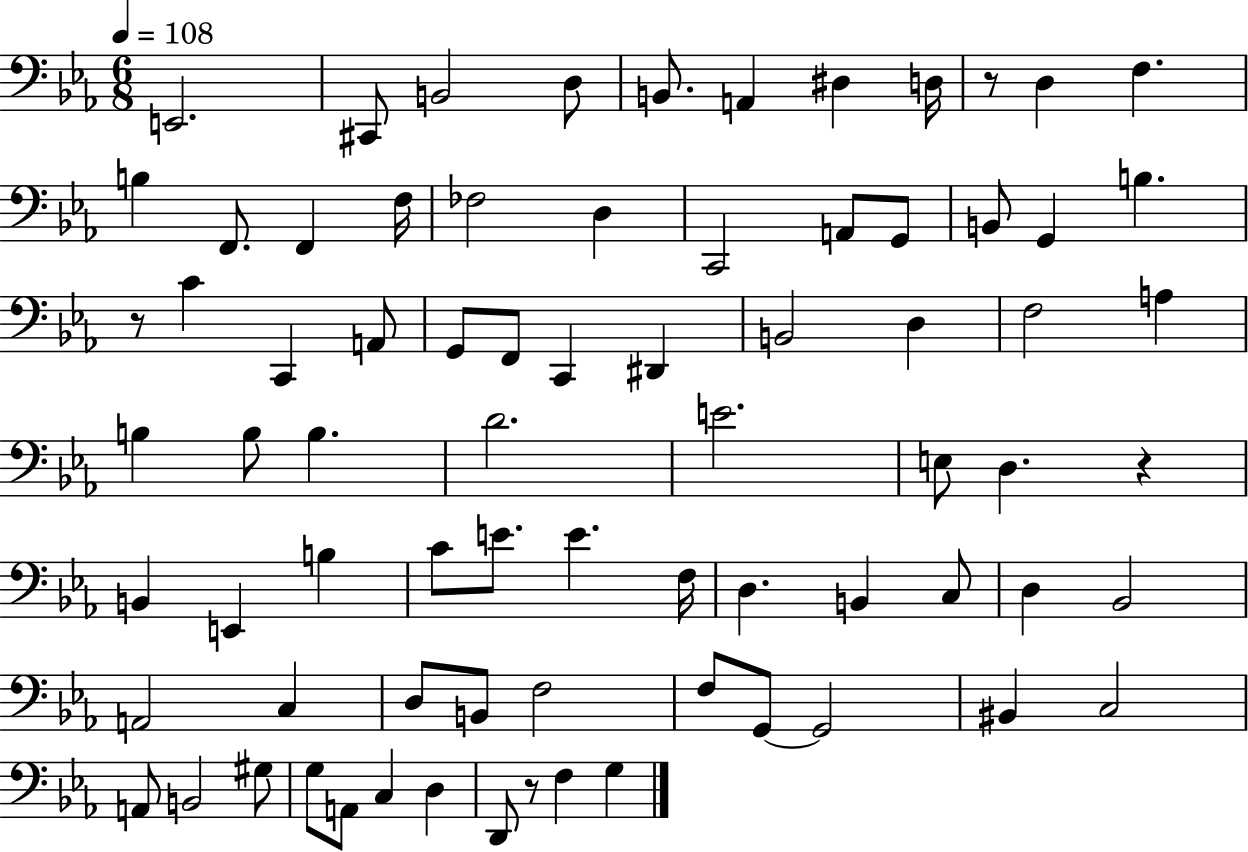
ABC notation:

X:1
T:
M:6/8
L:1/8
Q:1/4=108
K:Eb clef=bass
=E,,6 | ^C,, =B,,4 D, | =B,,3/2 =A,,2 ^D,2 =D,/2 | z D,2 F,3 |
=B,2 F,,3/2 F,,2 F,/2 | _F,4 D,2 | C,,4 =A,, G,, | =B,, G,,2 =B,3 |
z C2 C,,2 =A,, | G,, F,, C,,2 ^D,,2 | =B,,4 D,2 | F,4 =A,2 |
=B,2 =B, =B,3 | D6 | =E6 | =E, D,3 z2 |
=B,,2 =E,,2 =B,2 | C =E3/2 =E3 F,/2 | D,3 =B,,2 C, | D,2 B,,4 |
=A,,4 C,2 | D, =B,, F,4 | F, G,,- G,,4 | ^B,,2 C,4 |
=A,, =B,,4 ^G, | G, =A,, C,2 D,2 | D,, z F,2 G,2 |]